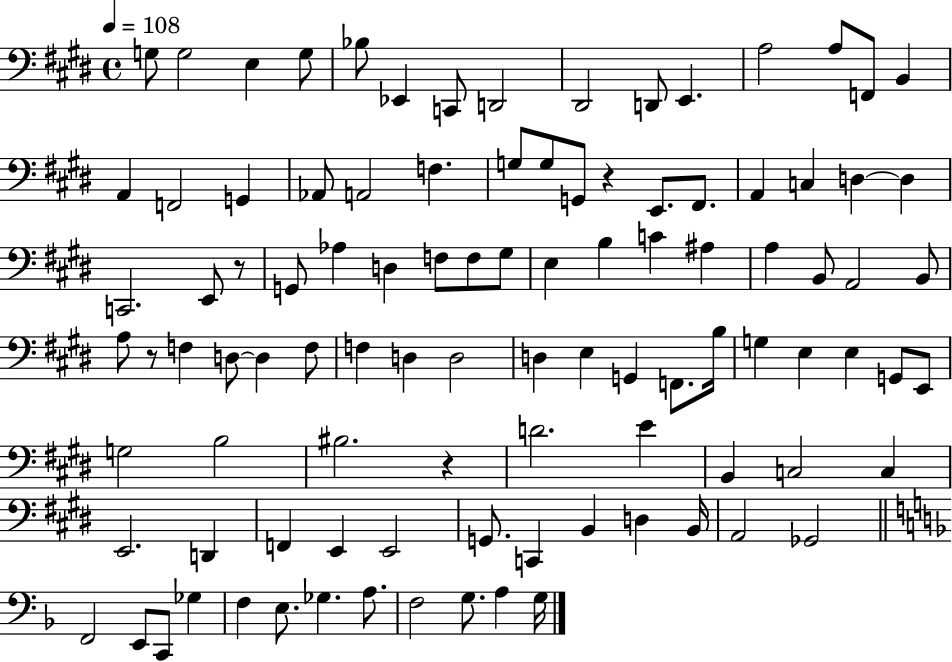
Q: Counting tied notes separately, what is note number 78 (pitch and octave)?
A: G2